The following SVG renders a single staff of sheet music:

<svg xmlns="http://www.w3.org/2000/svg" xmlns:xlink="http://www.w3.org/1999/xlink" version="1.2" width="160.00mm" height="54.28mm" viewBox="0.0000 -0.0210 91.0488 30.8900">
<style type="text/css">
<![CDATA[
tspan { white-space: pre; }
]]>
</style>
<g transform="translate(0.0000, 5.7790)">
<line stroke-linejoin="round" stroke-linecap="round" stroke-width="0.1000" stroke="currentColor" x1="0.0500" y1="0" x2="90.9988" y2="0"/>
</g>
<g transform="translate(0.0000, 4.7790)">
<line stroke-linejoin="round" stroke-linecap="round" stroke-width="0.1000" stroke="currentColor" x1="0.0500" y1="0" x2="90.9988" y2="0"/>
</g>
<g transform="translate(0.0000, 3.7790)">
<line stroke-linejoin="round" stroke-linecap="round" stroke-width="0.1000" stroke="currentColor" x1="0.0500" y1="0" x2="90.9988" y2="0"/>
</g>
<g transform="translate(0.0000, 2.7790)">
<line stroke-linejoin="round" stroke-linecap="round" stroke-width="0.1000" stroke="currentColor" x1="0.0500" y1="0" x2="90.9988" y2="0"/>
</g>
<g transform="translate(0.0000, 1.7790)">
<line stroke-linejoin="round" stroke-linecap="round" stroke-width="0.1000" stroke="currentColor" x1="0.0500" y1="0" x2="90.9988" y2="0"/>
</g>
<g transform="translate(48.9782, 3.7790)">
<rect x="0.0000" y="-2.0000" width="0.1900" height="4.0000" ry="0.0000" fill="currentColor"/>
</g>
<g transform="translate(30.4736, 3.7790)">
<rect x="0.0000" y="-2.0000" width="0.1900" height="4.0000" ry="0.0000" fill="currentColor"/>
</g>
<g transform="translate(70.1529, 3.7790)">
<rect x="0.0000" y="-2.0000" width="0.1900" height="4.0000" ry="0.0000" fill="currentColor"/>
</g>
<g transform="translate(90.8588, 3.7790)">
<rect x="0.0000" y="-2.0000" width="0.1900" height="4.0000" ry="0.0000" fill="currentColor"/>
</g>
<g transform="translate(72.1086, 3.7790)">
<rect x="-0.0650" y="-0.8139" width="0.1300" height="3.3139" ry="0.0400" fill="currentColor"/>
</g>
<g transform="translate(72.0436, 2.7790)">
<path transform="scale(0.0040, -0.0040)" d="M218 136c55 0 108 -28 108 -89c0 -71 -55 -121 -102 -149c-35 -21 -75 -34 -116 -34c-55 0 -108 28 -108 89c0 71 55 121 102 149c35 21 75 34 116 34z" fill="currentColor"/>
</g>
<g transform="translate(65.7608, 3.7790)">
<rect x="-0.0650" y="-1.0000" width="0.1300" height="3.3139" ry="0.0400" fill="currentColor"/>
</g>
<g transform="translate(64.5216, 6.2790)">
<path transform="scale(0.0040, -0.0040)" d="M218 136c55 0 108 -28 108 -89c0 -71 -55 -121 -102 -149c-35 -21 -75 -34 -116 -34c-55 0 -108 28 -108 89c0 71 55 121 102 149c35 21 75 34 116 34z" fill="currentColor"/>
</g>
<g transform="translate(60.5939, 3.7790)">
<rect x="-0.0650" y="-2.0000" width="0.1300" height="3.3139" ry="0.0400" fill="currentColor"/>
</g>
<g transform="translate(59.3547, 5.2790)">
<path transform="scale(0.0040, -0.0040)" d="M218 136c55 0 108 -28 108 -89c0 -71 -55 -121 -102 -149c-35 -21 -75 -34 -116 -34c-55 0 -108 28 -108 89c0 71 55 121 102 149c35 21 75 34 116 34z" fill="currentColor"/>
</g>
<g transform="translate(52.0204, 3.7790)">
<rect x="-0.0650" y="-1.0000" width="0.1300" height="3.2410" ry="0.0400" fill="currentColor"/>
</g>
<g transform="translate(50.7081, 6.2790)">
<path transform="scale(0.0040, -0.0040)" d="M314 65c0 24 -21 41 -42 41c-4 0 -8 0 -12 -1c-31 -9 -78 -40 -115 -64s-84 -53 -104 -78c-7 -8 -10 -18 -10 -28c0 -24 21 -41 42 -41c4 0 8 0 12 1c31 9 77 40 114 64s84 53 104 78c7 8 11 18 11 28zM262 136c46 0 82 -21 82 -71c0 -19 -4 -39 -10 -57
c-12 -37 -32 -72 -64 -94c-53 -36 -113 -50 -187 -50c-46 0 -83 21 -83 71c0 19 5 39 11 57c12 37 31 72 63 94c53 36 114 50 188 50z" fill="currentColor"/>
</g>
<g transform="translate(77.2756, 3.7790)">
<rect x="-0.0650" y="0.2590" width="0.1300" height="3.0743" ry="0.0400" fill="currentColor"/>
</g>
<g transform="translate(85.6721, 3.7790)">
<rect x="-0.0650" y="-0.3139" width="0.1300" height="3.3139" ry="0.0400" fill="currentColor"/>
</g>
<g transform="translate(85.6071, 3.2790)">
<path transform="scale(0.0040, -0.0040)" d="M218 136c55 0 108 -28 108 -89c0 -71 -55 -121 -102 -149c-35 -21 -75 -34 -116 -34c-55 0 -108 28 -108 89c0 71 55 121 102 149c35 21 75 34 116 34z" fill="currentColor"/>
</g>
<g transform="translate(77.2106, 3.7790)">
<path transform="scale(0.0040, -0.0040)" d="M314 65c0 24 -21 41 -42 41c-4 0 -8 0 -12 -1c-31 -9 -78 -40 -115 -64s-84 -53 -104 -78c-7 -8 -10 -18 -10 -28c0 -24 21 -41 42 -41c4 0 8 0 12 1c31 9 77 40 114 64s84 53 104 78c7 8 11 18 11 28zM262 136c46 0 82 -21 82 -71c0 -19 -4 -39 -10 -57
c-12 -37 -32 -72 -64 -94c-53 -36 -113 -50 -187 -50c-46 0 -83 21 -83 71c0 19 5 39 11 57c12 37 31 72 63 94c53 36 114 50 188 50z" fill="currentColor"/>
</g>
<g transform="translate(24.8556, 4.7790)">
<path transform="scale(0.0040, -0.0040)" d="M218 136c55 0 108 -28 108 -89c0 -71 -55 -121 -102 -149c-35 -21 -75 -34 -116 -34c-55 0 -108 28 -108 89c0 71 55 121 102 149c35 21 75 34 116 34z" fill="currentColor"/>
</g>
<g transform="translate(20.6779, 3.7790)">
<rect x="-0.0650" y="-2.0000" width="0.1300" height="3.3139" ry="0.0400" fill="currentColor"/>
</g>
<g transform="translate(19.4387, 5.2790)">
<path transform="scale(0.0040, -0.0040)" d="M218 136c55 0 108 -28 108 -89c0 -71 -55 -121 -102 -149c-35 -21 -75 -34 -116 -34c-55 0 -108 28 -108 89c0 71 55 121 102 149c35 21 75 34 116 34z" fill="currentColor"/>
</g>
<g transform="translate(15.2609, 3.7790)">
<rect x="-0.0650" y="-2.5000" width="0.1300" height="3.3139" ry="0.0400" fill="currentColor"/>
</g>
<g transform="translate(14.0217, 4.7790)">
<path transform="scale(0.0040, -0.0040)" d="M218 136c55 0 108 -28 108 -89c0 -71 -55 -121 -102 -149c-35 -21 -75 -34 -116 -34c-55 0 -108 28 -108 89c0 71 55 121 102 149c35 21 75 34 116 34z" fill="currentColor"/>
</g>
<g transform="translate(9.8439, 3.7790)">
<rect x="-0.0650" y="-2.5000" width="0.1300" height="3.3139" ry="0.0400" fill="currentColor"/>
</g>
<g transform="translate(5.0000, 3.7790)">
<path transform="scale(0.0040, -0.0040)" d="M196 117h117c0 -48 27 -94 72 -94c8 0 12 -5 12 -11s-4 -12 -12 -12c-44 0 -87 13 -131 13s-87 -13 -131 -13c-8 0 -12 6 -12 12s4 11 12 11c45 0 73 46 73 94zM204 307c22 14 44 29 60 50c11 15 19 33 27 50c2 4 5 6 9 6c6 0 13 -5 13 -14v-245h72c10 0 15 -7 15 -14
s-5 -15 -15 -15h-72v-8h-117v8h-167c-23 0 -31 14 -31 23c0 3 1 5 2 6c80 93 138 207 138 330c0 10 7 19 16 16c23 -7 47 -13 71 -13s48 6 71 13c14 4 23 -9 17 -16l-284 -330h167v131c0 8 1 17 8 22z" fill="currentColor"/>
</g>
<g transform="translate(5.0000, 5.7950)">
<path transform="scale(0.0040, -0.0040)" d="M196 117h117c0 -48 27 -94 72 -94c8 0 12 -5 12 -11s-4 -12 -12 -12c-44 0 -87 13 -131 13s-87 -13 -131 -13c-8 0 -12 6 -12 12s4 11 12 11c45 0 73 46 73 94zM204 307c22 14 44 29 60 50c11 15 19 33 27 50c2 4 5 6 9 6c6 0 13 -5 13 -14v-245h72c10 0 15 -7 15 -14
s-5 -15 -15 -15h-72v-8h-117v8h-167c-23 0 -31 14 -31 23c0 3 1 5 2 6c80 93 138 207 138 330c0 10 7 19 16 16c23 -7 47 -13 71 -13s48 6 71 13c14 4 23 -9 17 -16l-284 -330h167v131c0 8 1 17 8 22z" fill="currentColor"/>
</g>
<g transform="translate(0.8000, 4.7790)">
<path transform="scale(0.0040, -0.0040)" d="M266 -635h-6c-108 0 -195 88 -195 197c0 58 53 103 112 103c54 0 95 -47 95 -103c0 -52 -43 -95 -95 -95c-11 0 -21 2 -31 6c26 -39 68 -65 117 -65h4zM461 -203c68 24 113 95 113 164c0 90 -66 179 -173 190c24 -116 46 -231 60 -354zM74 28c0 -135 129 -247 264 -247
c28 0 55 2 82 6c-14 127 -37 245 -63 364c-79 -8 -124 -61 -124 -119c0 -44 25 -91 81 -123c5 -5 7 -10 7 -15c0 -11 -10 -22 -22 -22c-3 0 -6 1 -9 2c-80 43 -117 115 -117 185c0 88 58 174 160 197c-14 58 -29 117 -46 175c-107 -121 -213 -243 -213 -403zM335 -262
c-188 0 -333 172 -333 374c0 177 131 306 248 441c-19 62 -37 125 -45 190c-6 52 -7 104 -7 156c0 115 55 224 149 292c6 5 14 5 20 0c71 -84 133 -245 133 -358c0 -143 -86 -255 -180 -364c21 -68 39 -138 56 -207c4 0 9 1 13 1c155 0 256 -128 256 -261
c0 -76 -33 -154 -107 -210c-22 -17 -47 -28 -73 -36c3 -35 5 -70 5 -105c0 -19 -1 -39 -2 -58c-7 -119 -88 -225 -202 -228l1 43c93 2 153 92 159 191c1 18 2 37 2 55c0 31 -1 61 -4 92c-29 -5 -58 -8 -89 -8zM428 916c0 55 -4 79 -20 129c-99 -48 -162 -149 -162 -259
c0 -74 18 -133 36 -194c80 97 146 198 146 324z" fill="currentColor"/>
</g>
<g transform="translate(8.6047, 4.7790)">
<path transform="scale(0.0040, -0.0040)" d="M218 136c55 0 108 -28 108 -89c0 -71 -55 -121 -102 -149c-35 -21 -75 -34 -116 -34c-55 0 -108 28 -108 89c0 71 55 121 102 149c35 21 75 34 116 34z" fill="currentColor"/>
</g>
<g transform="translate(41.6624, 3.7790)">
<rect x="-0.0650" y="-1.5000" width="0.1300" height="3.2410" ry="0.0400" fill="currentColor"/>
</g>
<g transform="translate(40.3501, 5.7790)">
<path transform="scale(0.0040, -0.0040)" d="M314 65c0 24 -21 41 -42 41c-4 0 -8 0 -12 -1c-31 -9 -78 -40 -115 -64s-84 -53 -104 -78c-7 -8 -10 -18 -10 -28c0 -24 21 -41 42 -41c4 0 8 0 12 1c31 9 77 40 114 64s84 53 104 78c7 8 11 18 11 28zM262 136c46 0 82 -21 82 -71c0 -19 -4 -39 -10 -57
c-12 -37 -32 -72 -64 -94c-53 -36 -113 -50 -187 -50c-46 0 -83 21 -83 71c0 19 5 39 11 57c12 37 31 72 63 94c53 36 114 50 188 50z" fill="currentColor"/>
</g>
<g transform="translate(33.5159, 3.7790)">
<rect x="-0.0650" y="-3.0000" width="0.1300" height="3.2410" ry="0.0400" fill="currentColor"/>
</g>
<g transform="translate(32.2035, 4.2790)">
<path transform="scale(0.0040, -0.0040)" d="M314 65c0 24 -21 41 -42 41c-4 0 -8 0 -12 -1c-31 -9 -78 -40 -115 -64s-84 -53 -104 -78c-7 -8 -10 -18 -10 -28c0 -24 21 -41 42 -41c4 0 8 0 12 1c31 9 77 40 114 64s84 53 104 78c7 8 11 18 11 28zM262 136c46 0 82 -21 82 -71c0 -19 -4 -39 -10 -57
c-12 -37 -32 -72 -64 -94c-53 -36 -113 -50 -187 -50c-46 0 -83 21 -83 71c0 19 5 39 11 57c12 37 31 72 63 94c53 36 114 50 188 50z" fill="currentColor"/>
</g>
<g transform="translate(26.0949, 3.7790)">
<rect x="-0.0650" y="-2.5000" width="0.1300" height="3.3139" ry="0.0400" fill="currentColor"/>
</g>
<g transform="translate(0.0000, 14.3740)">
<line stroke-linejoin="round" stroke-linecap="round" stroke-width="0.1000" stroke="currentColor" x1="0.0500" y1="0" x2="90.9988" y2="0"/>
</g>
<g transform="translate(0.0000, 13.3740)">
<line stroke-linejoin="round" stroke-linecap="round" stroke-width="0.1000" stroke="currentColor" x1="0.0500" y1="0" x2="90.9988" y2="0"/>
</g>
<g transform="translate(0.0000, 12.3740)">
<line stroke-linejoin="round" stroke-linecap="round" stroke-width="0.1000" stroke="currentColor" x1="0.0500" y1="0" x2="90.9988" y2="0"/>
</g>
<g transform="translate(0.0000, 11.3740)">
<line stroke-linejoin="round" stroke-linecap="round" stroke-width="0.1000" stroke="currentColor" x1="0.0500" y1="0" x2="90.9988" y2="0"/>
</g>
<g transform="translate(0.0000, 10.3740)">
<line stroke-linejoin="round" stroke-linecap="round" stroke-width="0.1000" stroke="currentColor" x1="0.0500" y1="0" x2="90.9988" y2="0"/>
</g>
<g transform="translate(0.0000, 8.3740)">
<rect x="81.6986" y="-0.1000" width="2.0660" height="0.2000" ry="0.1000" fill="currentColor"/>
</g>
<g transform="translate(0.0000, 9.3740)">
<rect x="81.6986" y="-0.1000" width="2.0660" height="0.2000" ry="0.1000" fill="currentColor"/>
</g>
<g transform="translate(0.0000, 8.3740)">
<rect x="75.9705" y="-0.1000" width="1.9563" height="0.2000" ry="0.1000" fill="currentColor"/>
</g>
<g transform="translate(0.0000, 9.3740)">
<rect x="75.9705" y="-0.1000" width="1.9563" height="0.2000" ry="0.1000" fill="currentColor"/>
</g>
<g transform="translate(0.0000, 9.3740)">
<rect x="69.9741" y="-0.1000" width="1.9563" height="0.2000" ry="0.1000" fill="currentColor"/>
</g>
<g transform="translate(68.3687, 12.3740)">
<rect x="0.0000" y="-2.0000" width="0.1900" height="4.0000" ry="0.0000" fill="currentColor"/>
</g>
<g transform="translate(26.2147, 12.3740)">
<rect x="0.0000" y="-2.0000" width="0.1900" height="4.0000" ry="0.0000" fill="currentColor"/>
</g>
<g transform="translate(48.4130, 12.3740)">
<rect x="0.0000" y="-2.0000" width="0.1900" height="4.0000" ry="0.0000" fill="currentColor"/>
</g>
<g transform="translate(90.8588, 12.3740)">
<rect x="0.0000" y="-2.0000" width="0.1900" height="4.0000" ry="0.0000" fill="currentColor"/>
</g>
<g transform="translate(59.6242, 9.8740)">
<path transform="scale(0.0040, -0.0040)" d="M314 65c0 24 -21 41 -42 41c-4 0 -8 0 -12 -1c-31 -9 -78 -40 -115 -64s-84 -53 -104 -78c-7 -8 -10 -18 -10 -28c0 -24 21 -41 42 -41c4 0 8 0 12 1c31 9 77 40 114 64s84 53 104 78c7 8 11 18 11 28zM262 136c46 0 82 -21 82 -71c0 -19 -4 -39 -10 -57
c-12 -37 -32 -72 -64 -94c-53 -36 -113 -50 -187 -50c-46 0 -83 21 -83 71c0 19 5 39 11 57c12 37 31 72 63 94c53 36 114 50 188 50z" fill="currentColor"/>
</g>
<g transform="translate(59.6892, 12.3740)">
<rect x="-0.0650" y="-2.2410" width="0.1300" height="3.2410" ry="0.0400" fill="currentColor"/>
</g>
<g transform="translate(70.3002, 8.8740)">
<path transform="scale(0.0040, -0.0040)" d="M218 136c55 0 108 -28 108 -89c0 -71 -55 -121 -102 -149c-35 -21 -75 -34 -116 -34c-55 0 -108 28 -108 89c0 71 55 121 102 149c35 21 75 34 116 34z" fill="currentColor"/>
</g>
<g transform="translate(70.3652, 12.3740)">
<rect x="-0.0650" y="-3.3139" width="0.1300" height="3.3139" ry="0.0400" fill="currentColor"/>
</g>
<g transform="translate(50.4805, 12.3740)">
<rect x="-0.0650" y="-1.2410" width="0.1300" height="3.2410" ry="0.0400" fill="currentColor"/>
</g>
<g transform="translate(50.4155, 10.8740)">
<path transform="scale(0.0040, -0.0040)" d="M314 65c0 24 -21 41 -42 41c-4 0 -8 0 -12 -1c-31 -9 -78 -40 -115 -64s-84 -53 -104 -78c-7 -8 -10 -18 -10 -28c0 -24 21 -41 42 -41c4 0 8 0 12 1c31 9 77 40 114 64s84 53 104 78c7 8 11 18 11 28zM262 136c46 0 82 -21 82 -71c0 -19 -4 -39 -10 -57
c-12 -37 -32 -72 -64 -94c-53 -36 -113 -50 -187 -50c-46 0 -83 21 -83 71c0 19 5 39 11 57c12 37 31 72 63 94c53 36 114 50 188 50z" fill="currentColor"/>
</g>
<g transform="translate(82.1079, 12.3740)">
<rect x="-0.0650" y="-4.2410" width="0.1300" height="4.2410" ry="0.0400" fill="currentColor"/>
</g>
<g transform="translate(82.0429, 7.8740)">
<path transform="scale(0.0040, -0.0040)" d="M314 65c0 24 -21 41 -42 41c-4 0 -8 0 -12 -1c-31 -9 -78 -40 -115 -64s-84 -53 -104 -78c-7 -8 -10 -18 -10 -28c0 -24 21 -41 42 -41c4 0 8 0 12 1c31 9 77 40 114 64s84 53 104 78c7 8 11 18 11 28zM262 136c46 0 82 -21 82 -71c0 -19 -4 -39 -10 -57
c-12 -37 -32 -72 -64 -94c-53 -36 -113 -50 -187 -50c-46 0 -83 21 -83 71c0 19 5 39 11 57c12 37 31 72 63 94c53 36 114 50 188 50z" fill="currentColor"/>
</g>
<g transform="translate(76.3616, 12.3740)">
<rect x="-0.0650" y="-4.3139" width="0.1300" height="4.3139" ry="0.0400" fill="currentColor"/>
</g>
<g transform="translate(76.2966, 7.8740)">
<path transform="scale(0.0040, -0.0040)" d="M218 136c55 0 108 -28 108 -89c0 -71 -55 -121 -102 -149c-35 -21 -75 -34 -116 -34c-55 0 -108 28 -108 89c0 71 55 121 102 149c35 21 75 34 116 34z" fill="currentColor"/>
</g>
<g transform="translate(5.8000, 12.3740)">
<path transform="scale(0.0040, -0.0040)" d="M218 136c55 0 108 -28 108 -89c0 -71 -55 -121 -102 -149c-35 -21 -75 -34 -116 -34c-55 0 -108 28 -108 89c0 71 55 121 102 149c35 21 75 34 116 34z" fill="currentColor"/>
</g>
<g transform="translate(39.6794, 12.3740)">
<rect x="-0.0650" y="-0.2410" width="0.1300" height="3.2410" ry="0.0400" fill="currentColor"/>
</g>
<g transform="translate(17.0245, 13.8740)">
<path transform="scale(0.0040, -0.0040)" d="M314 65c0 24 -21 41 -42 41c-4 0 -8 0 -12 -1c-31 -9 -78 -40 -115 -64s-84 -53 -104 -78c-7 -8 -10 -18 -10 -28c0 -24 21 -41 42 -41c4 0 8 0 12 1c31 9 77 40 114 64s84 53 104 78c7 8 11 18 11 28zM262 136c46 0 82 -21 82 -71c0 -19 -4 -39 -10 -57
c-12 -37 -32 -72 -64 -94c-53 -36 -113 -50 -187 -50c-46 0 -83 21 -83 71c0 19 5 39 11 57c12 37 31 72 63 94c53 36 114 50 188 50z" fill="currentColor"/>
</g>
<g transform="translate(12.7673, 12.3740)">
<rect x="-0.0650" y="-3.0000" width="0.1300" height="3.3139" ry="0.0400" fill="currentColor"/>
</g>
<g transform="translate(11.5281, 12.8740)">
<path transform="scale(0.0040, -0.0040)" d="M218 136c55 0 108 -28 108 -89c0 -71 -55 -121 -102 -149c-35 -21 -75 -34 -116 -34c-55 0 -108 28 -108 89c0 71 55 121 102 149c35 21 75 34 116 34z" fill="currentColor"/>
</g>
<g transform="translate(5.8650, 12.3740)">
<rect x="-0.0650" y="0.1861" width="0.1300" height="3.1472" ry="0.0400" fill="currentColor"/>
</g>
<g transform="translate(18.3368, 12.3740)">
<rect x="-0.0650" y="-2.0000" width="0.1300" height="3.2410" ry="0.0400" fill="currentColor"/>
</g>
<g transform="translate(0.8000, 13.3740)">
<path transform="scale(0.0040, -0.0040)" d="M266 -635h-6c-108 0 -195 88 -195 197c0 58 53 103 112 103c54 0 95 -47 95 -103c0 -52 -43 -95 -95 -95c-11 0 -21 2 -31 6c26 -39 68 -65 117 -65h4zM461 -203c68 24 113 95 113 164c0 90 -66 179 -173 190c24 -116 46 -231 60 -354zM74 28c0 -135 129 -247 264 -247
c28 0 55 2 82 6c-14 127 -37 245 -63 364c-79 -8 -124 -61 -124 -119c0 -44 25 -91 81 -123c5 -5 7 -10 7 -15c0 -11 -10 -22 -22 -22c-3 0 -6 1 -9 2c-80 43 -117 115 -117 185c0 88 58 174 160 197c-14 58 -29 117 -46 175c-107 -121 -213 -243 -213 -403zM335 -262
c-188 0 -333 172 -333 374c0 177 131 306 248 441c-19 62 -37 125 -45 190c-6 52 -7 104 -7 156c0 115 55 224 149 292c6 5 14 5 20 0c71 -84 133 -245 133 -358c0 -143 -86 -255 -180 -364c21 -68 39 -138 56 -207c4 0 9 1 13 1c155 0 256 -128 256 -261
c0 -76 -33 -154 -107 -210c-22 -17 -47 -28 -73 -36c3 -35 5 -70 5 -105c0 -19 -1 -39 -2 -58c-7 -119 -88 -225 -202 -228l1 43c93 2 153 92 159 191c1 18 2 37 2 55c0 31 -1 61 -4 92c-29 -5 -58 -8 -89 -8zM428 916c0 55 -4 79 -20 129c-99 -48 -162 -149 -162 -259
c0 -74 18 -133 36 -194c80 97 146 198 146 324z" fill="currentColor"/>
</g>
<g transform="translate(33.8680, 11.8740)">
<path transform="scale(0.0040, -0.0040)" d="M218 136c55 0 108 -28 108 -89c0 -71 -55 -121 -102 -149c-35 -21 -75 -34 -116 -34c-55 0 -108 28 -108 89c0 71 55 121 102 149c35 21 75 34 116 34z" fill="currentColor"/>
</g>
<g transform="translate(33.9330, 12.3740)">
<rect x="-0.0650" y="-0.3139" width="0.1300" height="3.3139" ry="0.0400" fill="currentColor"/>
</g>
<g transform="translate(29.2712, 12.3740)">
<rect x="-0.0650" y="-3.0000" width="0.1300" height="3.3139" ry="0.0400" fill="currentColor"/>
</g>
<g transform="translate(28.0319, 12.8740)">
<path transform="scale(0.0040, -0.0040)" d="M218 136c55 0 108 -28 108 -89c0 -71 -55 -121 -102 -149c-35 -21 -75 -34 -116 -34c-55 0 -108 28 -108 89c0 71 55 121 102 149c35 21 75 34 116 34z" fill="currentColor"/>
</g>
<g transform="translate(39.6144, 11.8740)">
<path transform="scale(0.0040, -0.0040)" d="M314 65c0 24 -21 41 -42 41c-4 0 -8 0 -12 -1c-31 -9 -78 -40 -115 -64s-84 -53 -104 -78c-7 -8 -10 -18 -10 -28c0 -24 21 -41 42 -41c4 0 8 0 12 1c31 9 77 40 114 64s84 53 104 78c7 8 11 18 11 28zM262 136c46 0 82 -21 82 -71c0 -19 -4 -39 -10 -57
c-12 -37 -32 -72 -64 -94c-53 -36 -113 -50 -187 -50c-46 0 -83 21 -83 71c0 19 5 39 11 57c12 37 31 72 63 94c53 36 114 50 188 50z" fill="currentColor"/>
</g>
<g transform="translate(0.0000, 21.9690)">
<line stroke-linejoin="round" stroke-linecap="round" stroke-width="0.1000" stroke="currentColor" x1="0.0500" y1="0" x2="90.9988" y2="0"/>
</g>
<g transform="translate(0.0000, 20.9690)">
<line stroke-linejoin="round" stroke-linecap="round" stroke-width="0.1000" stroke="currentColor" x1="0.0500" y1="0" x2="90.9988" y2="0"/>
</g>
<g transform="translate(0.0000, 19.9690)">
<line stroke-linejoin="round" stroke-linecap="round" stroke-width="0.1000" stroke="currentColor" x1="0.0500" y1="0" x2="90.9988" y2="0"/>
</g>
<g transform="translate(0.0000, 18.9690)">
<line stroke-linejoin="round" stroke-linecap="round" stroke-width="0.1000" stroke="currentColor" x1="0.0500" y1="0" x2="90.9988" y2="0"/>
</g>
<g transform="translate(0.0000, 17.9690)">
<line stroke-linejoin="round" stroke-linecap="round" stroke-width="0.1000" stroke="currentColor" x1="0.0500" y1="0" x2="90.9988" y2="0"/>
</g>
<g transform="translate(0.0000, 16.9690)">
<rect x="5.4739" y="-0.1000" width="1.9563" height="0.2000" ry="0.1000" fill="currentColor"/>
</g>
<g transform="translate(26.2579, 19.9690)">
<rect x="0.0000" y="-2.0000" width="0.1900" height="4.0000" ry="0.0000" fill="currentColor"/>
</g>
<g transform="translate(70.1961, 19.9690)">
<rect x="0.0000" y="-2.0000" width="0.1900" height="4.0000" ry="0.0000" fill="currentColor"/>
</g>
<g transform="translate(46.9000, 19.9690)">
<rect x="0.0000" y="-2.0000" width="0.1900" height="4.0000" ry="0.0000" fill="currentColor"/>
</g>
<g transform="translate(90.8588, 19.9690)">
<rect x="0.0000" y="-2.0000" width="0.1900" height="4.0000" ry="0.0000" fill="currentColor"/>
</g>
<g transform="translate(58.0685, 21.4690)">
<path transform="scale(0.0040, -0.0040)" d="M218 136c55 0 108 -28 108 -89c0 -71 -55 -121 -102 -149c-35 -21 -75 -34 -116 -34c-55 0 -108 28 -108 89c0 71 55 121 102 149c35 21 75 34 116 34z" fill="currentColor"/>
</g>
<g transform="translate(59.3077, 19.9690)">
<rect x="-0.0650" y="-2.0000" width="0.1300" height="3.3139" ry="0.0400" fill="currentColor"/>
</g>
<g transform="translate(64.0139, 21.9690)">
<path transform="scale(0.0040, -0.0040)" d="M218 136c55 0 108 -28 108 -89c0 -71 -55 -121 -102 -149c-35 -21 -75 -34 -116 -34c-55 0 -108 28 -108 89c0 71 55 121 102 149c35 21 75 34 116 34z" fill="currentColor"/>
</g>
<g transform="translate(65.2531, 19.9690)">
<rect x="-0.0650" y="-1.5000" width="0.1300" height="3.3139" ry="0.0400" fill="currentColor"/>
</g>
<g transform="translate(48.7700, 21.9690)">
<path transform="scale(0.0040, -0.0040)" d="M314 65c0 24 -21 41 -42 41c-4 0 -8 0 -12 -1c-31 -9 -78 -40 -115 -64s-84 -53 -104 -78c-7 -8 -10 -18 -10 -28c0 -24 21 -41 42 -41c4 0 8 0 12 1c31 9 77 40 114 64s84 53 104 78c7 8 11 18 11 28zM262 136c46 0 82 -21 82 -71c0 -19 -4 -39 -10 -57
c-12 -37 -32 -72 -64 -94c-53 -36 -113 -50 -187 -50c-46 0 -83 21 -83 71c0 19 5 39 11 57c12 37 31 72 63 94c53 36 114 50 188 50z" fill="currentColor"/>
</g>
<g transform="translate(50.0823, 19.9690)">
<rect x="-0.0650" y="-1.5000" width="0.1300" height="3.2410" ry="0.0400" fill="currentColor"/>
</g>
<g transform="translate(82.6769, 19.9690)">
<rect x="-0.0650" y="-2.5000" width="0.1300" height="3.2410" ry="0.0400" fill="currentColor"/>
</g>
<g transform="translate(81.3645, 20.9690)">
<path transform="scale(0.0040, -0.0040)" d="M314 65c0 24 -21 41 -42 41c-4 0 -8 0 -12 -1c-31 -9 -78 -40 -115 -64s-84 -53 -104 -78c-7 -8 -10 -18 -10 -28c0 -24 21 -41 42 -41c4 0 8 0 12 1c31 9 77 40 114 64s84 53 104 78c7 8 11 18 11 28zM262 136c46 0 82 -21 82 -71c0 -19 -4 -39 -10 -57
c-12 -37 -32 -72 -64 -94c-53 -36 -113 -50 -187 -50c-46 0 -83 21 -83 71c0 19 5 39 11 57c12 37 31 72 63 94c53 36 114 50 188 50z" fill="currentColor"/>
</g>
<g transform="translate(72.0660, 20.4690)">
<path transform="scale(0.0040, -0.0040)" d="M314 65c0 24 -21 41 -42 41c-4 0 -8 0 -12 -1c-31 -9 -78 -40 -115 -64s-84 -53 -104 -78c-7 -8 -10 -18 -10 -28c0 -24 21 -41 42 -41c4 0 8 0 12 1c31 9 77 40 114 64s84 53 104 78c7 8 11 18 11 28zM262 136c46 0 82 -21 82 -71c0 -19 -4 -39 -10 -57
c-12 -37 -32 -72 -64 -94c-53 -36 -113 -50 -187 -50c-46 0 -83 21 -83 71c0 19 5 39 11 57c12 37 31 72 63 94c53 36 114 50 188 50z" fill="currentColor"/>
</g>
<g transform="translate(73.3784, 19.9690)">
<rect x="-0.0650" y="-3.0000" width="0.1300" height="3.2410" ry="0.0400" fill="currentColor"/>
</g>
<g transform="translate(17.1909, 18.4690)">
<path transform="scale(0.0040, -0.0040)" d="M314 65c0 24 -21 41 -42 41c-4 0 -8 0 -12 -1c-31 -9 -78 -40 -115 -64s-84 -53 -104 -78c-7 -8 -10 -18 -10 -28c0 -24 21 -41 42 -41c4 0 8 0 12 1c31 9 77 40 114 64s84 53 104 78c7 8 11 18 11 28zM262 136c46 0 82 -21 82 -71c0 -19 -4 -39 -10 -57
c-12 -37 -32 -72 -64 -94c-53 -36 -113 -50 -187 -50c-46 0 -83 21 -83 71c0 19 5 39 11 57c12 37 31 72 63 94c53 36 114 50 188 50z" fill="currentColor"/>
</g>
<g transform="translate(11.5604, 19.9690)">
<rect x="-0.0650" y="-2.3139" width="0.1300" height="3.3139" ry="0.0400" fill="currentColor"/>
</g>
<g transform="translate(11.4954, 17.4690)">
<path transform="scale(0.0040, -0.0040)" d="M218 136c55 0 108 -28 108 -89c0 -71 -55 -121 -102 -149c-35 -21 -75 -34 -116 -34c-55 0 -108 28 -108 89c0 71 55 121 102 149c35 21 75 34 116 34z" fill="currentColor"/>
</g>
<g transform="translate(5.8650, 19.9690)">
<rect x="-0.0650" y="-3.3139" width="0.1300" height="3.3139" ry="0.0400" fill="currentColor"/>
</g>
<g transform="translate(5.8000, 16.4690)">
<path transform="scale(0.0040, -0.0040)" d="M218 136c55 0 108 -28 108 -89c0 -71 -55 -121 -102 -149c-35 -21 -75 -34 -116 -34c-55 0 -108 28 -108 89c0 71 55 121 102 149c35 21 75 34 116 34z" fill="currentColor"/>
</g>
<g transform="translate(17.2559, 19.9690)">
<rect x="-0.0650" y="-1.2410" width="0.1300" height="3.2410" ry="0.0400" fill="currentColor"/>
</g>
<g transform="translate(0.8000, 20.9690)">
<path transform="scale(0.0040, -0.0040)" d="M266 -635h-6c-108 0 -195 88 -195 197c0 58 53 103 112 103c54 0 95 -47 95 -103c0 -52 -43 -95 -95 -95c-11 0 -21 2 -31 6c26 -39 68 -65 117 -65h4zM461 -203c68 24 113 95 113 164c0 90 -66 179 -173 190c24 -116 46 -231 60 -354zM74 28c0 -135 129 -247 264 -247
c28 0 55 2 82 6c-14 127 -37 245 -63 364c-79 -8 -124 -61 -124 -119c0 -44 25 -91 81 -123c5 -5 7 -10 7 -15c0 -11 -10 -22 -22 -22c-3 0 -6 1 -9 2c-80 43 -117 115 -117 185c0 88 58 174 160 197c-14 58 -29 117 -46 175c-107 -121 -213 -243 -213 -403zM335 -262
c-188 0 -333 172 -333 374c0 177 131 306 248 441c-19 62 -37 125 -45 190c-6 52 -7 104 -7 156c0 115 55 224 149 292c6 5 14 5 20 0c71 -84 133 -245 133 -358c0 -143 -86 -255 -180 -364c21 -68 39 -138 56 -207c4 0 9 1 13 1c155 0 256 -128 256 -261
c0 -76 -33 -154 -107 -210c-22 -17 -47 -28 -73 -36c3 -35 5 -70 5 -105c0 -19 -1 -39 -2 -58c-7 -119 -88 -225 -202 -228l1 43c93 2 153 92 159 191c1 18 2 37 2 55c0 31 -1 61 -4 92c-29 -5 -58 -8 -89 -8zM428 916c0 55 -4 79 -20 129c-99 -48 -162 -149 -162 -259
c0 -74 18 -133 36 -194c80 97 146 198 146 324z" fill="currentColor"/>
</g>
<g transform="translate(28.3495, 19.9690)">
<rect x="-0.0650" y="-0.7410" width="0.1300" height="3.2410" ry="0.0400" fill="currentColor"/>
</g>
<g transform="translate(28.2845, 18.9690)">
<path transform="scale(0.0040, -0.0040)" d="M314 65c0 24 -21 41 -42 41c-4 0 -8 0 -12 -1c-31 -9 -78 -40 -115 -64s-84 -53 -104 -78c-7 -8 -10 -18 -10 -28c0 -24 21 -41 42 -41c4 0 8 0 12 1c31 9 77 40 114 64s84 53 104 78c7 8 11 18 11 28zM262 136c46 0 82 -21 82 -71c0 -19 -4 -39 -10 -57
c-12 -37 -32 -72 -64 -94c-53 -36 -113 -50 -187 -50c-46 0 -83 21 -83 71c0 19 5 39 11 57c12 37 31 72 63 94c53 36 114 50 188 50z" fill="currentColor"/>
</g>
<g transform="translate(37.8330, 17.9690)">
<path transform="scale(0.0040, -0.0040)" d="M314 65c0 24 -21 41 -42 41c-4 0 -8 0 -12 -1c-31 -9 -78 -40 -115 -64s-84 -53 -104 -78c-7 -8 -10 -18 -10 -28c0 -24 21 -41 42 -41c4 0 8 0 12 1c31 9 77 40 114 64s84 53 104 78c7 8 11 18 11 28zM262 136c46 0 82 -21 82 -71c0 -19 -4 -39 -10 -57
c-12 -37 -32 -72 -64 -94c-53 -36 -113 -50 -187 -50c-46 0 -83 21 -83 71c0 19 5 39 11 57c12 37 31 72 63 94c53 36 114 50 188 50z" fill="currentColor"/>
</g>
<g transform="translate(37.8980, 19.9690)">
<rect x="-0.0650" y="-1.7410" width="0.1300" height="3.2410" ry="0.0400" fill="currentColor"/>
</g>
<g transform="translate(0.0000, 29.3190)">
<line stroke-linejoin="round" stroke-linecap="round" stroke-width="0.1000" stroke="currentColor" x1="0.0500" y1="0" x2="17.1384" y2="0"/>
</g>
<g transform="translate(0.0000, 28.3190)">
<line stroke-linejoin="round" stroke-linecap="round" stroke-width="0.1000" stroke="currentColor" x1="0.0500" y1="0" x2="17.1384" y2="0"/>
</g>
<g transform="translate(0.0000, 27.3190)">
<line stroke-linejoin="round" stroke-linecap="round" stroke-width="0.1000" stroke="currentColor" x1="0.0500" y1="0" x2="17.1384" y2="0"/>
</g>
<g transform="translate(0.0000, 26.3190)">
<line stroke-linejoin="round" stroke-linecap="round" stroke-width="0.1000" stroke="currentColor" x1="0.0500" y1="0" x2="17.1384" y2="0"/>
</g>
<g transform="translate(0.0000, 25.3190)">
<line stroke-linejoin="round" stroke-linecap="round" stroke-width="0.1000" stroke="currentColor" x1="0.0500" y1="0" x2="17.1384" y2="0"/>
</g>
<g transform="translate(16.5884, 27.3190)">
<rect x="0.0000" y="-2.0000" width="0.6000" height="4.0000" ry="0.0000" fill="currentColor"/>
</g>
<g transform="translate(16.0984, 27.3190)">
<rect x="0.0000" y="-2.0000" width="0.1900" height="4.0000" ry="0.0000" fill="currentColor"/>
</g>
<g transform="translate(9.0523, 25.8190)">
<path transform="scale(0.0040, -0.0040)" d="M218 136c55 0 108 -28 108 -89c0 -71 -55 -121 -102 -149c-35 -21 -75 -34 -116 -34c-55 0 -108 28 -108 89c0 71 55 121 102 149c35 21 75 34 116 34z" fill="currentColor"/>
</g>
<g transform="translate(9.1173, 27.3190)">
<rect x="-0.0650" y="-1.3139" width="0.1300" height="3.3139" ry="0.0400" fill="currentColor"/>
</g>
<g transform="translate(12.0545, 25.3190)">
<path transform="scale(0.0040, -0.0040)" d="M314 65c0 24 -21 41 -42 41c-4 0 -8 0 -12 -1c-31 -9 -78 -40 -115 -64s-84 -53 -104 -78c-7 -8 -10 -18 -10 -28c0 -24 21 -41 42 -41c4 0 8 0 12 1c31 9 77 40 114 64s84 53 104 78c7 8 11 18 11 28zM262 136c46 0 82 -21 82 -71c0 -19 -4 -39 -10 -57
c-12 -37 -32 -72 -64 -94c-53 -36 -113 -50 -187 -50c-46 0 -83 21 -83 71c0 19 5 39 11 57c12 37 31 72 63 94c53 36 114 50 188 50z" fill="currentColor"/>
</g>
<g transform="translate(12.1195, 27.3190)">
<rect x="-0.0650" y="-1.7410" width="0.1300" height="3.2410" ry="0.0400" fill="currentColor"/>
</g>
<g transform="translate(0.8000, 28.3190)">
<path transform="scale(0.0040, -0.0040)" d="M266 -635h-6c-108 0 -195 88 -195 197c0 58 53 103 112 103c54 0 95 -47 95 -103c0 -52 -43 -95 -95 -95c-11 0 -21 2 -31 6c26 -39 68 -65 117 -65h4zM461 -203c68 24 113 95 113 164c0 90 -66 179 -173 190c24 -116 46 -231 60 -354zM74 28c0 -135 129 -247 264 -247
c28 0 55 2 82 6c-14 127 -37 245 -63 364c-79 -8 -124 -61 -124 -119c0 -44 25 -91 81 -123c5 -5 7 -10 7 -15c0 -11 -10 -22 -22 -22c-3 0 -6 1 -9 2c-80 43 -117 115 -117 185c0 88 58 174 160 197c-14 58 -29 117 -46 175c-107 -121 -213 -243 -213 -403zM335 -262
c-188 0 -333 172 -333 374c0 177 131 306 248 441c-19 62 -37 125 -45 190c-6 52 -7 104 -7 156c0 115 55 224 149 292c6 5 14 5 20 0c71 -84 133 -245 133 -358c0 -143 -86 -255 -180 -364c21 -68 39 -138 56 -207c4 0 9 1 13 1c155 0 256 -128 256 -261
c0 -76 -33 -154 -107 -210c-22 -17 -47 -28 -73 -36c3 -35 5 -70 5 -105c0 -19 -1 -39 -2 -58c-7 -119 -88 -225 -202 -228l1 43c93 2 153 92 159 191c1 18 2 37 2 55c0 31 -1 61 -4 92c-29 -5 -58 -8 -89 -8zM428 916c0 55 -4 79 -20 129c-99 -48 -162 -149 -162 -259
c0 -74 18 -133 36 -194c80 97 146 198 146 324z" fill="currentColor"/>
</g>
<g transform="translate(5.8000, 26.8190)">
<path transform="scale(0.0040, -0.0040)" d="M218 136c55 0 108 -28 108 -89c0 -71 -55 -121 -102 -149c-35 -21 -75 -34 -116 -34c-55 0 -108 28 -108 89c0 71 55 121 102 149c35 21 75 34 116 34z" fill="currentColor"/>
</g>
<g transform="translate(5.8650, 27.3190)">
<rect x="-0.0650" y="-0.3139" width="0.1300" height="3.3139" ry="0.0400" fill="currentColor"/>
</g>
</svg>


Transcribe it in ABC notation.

X:1
T:
M:4/4
L:1/8
K:C
G2 G2 F2 G2 | A4 E4 | D4 F2 D2 | d2 B4 c2 |
B2 A2 F4 | A2 c2 c4 | e4 g4 | b2 d'2 d'4 |
b2 g2 e4 | d4 f4 | E4 F2 E2 | A4 G4 |
c2 e2 f4 |]